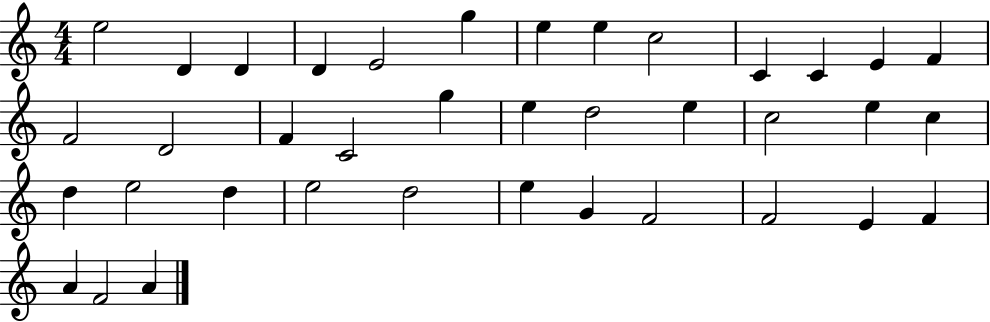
E5/h D4/q D4/q D4/q E4/h G5/q E5/q E5/q C5/h C4/q C4/q E4/q F4/q F4/h D4/h F4/q C4/h G5/q E5/q D5/h E5/q C5/h E5/q C5/q D5/q E5/h D5/q E5/h D5/h E5/q G4/q F4/h F4/h E4/q F4/q A4/q F4/h A4/q